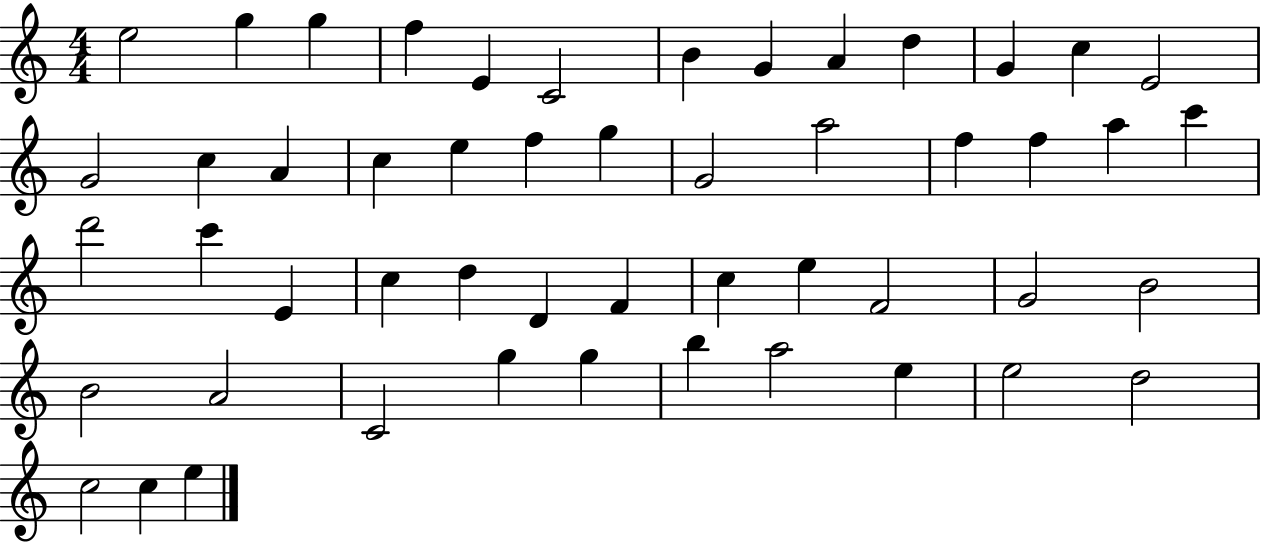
X:1
T:
M:4/4
L:1/8
K:C
e4 g2 g2 | f2 E2 C4 | B2 G2 A2 d2 | G2 c2 E4 |
G4 c2 A2 | c2 e2 f2 g2 | G4 a4 | f2 f2 a2 c'2 |
d'4 c'2 E2 | c2 d2 D2 F2 | c2 e2 F4 | G4 B4 |
B4 A4 | C4 g2 g2 | b2 a4 e2 | e4 d4 |
c4 c2 e2 |]